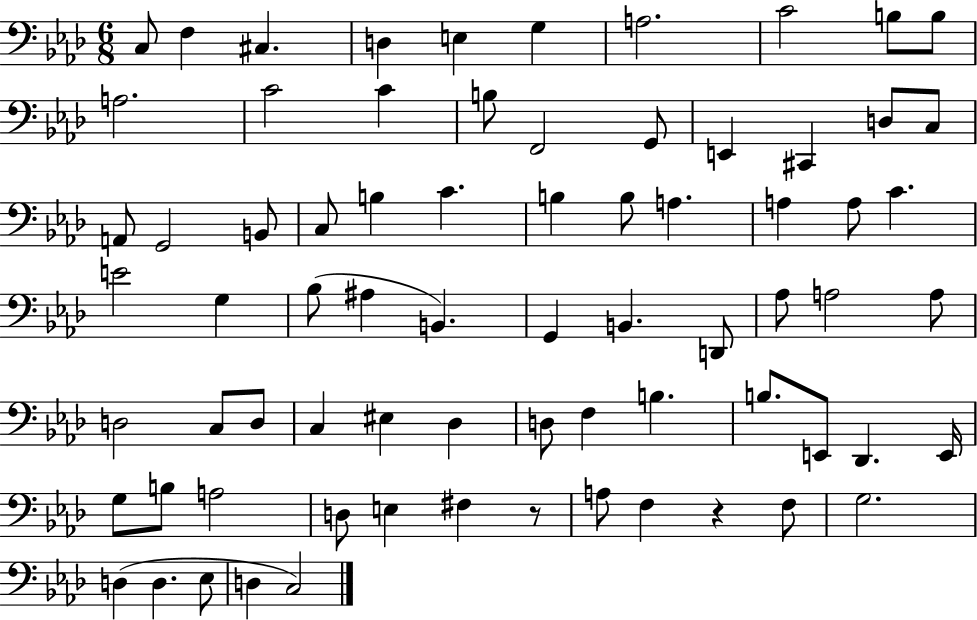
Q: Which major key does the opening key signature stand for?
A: Ab major